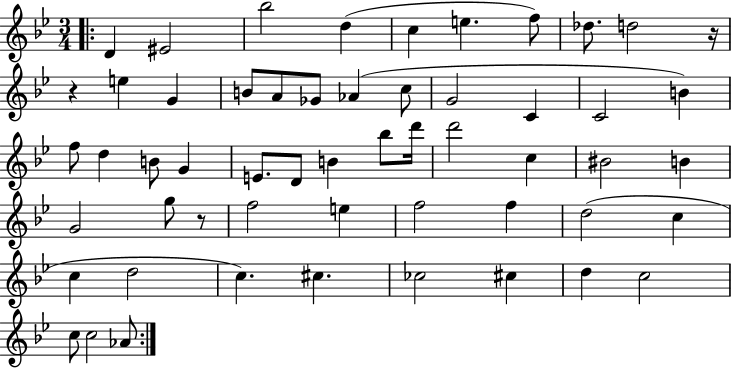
D4/q E#4/h Bb5/h D5/q C5/q E5/q. F5/e Db5/e. D5/h R/s R/q E5/q G4/q B4/e A4/e Gb4/e Ab4/q C5/e G4/h C4/q C4/h B4/q F5/e D5/q B4/e G4/q E4/e. D4/e B4/q Bb5/e D6/s D6/h C5/q B#4/h B4/q G4/h G5/e R/e F5/h E5/q F5/h F5/q D5/h C5/q C5/q D5/h C5/q. C#5/q. Cb5/h C#5/q D5/q C5/h C5/e C5/h Ab4/e